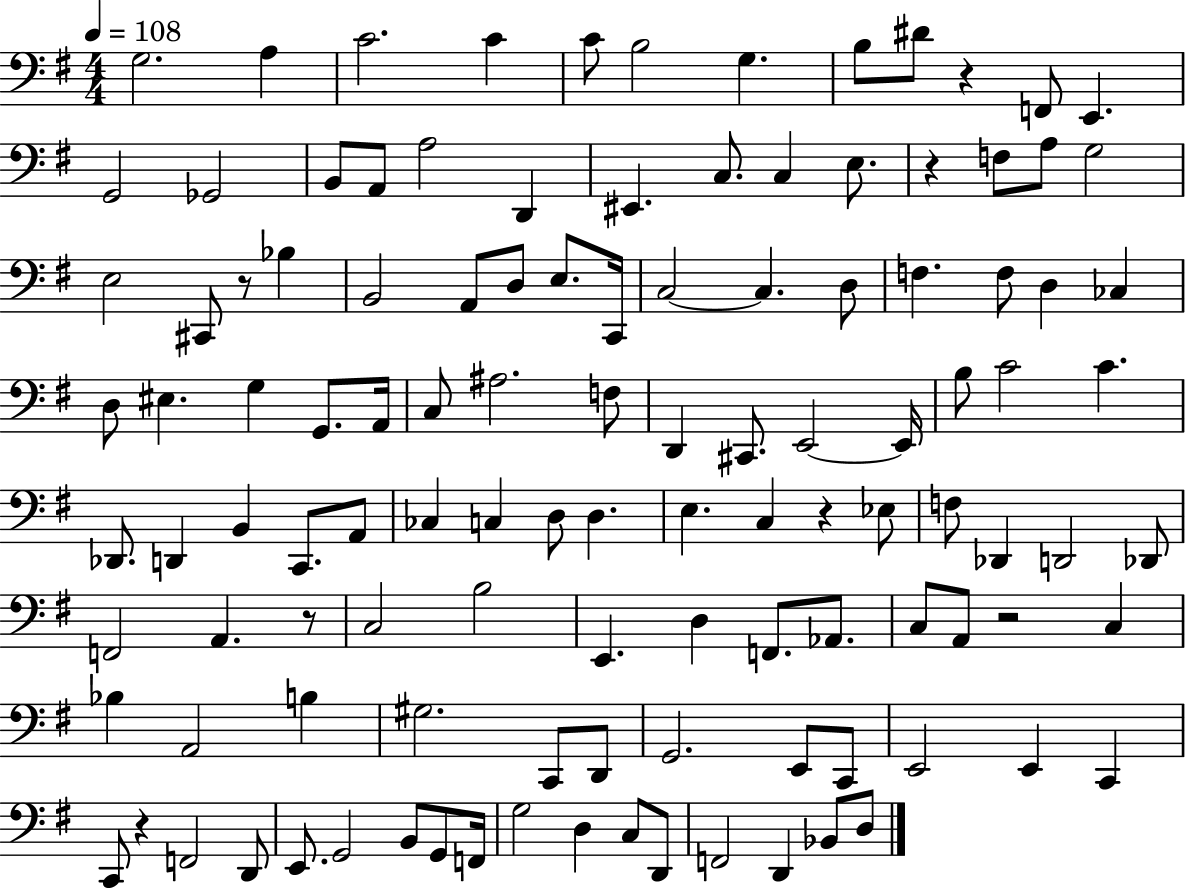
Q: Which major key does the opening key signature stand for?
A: G major